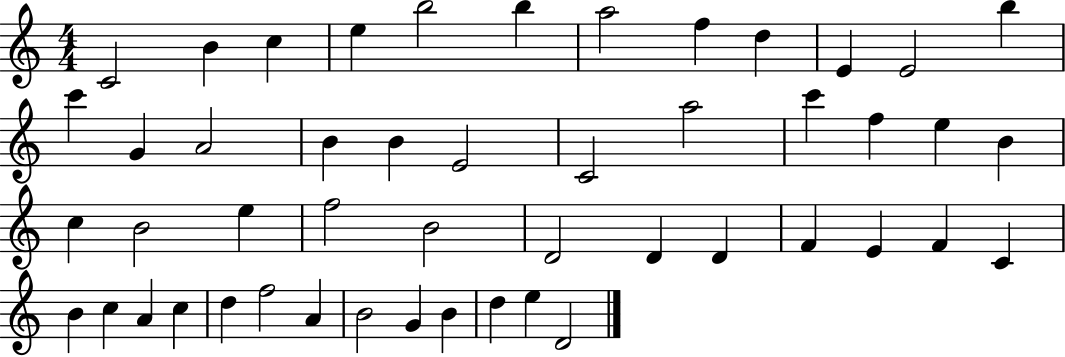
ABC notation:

X:1
T:
M:4/4
L:1/8
K:C
C4 B2 c2 | e2 b4 b2 | a4 f2 d2 | E2 E4 b2 |
c'2 G2 A4 | B2 B2 E4 | C4 a4 | c'2 f2 e2 B2 |
c2 B4 e2 | f4 B4 | D4 D2 D2 | F2 E2 F2 C2 |
B2 c2 A2 c2 | d2 f4 A2 | B4 G2 B2 | d2 e2 D4 |]